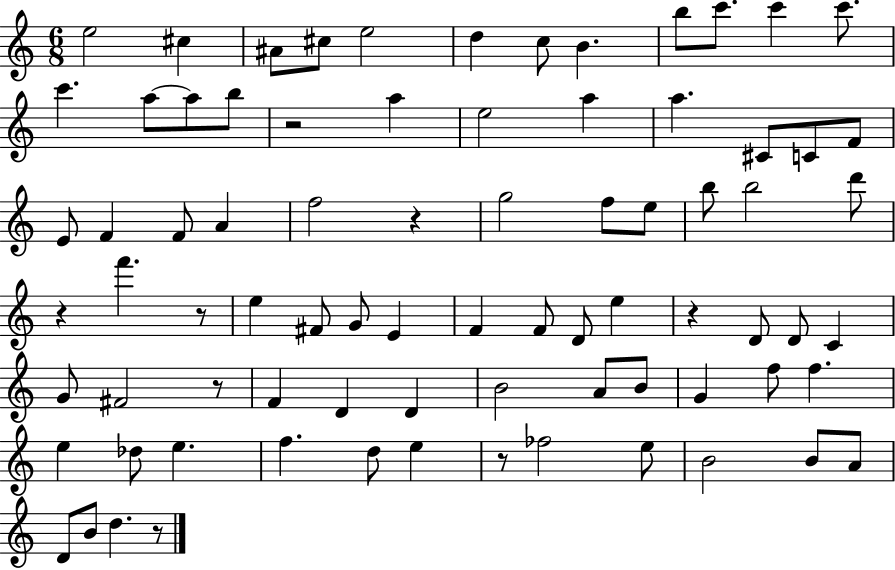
E5/h C#5/q A#4/e C#5/e E5/h D5/q C5/e B4/q. B5/e C6/e. C6/q C6/e. C6/q. A5/e A5/e B5/e R/h A5/q E5/h A5/q A5/q. C#4/e C4/e F4/e E4/e F4/q F4/e A4/q F5/h R/q G5/h F5/e E5/e B5/e B5/h D6/e R/q F6/q. R/e E5/q F#4/e G4/e E4/q F4/q F4/e D4/e E5/q R/q D4/e D4/e C4/q G4/e F#4/h R/e F4/q D4/q D4/q B4/h A4/e B4/e G4/q F5/e F5/q. E5/q Db5/e E5/q. F5/q. D5/e E5/q R/e Fb5/h E5/e B4/h B4/e A4/e D4/e B4/e D5/q. R/e